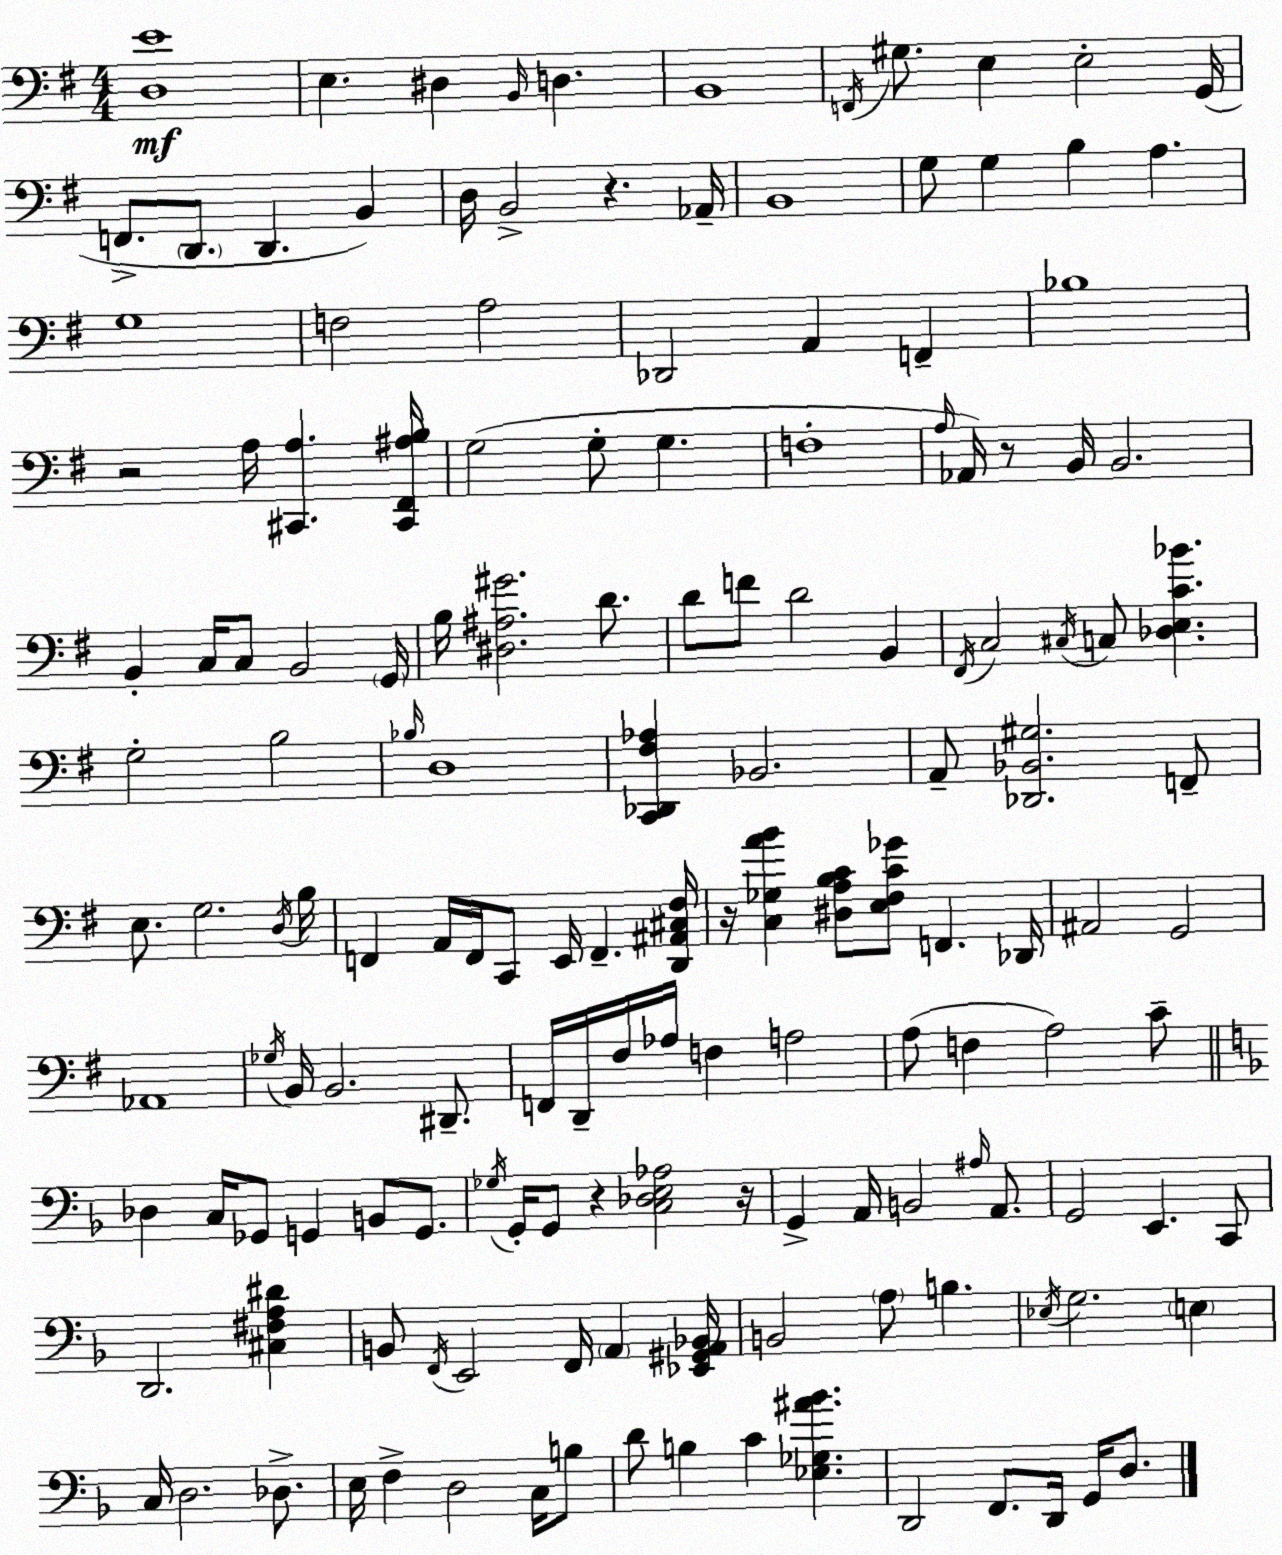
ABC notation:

X:1
T:
M:4/4
L:1/8
K:Em clef=bass
!mf![D,E]8 | E,3 ^D,2 {B,,/2} =D,3 | B,,8 | {/=F,,/2} ^G,3/2 E,2 .E,4 (=G,,/2 |
!accent!=F,,3/2 D,,3/2 D,,3 B,,2) | D,/2 !accent!B,,4 z3 !tenuto!_A,,/2 | B,,8 | G, G,2 B,2 A,3 |
G,8 | =F,4 A,4 | _D,,4 A,,2 !tenuto!=F,,2 | _B,8 |
z4 A,/2 [^C,,A,]3 [^C,,F,,^A,B,]/2 | (G,4 .G, G,3 | .=F,8 | {A,/2} _A,,/2) z B,,/2 B,,6 |
.B,,2 C,/2 C, B,,4 G,,/2 | B,/2 [^D,^A,^G]6 =D3/2 | D =F D4 B,,2 | {/F,,/2} C,4 {/^C,/2} =C, [_D,E,=C_B]3 |
.G,4 B,4 | {_B,/2} D,8 | [C,,_D,,F,_A,]2 _B,,6 | !tenuto!A,, [_D,,_B,,^G,]6 !tenuto!=F,, |
E,3/2 G,6 {/D,/2} B,/2 | =F,,2 A,,/2 =F,,/2 C,, E,,/2 !tenuto!=F,,3 [D,,^A,,^C,^F,]/2 | z/2 [C,_G,AB]2 [^D,A,B,C] [E,F,C_G] =F,,3 _D,,/2 | ^A,,4 G,,4 |
_A,,8 | {/_G,/2} B,,/2 B,,6 !tenuto!^D,,3/2 | =F,,/2 !tenuto!D,,/2 ^F,/2 _A,/2 =F,2 =A,4 | (A, =F,2 A,4) !tenuto!C ||
K:F clef=bass
_D,2 C,/2 _G,, =G,,2 =B,, =G,,3/2 | {/_G,/2} .=G,,/2 =G,, z2 [C,_D,E,_A,]4 z/2 | !accent!G,,2 A,,/2 =B,,4 {^A,/2} =A,,3/2 | G,,4 E,,3 C,, |
D,,6 [^C,^F,A,^D]2 | =B,, {/F,,/2} E,,4 F,,/2 A,,2 [_E,,^G,,A,,_B,,]/2 | =B,,4 A, =B,3 | {/_E,/2} G,6 =E,2 |
C,/2 D,6 !accent!_D,3/2 | E,/2 !accent!F,2 D,4 C,/2 =B, | D =B,2 C2 [_E,_G,^A_B]3 | D,,4 F,,3/2 D,,/2 G,,/2 D,3/2 |]